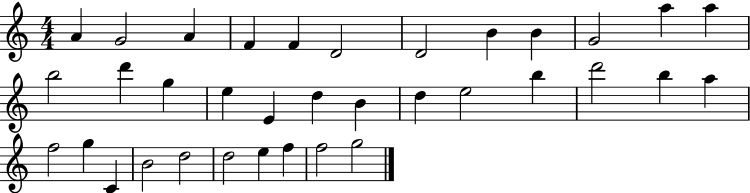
X:1
T:
M:4/4
L:1/8
K:C
A2 G4 A2 | F2 F2 D4 | D4 B2 B2 | G4 a2 a2 |
b4 d'2 g2 | e2 E2 d2 B2 | d2 e4 b2 | d'4 b2 a2 |
f4 g2 C2 | B4 d4 | d4 e2 f2 | f4 g4 |]